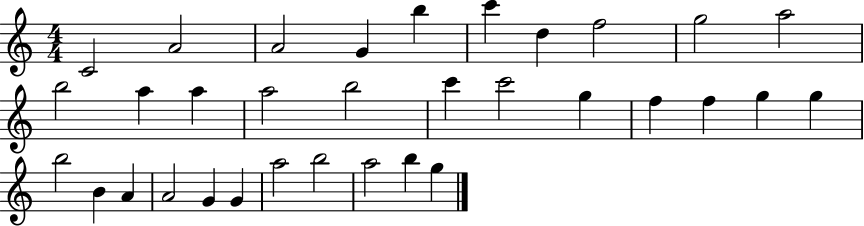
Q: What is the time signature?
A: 4/4